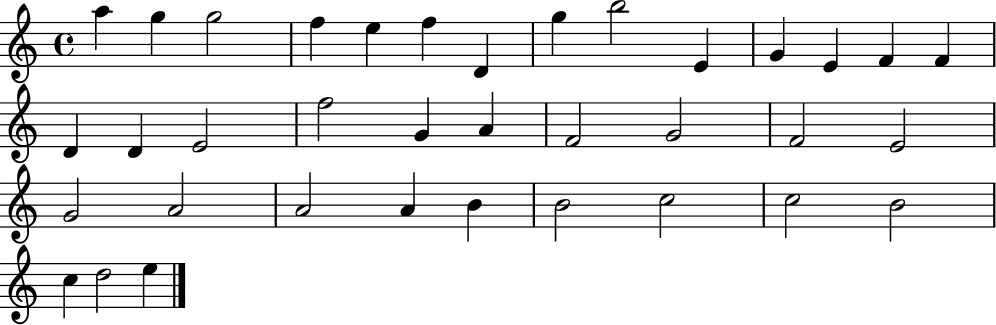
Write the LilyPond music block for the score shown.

{
  \clef treble
  \time 4/4
  \defaultTimeSignature
  \key c \major
  a''4 g''4 g''2 | f''4 e''4 f''4 d'4 | g''4 b''2 e'4 | g'4 e'4 f'4 f'4 | \break d'4 d'4 e'2 | f''2 g'4 a'4 | f'2 g'2 | f'2 e'2 | \break g'2 a'2 | a'2 a'4 b'4 | b'2 c''2 | c''2 b'2 | \break c''4 d''2 e''4 | \bar "|."
}